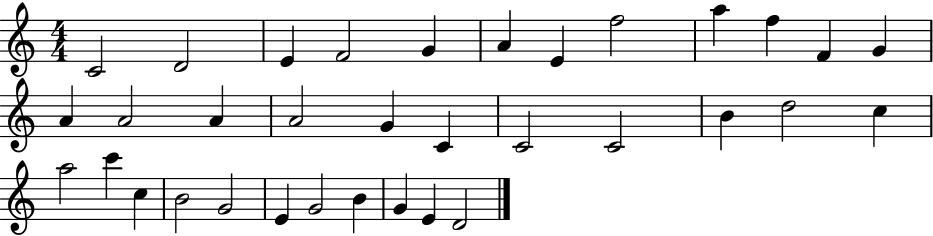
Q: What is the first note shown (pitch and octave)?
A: C4